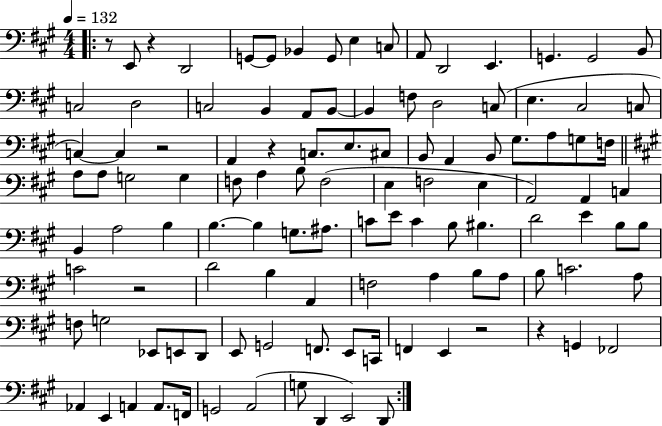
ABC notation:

X:1
T:
M:4/4
L:1/8
Q:1/4=132
K:A clef=bass
|: z E,, z2 D,,4 | =G,,- =G,, _B,,2 =G,, E,2 =C, | A,, D,,4 E,,3 | =G,,3 =G,,4 B,, |
=C,4 D,4 | =C,4 B,,2 A,, B,,- | B,,2 =F, D,4 (=C, | E,3 C,4 =C, |
=C,2-) =C,2 z4 | A,,2 z2 =C,3/2 E,3/2 ^C, | B,, A,,2 B,, G,3/2 A, =G, =F,/2 ||
K:A clef=bass
A, A, =G,4 =G,2 | =F, A,2 B, (=F,4 | E,2 =F,4 E,2 | A,,4) A,,2 =C,2 |
B,,2 A,4 B,2 | B,3- B,2 =G,3/2 ^A,3/2 | =C E =C2 B, ^B,3 | D4 E2 B, B, |
=C4 z4 | D4 B,2 A,,2 | =F,4 A,2 B, A, | B, =C6 A, |
=F, =G,4 _E,, =E,, D,, | E,, =G,,4 =F,,3/2 E,, =C,,/2 | =F,,2 E,,2 z4 | z2 =G,,2 _F,,4 |
_A,,2 E,,2 =A,,2 =A,,3/2 =F,,/2 | =G,,4 (A,,4 | =G, D,,2 E,,4) D,, :|